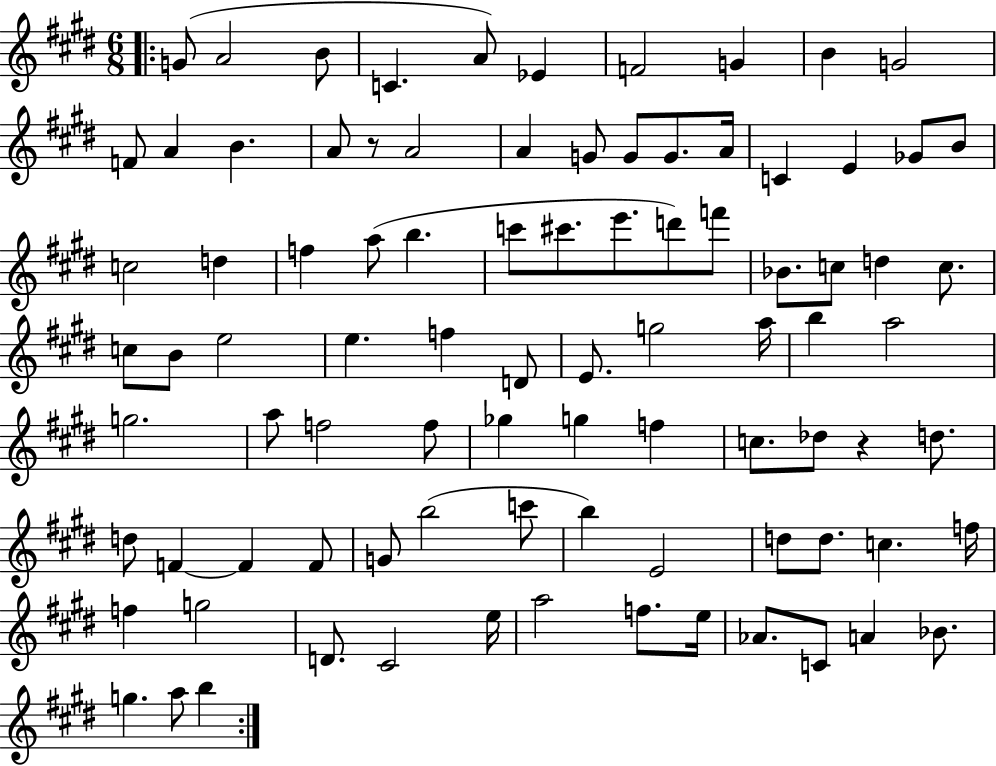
G4/e A4/h B4/e C4/q. A4/e Eb4/q F4/h G4/q B4/q G4/h F4/e A4/q B4/q. A4/e R/e A4/h A4/q G4/e G4/e G4/e. A4/s C4/q E4/q Gb4/e B4/e C5/h D5/q F5/q A5/e B5/q. C6/e C#6/e. E6/e. D6/e F6/e Bb4/e. C5/e D5/q C5/e. C5/e B4/e E5/h E5/q. F5/q D4/e E4/e. G5/h A5/s B5/q A5/h G5/h. A5/e F5/h F5/e Gb5/q G5/q F5/q C5/e. Db5/e R/q D5/e. D5/e F4/q F4/q F4/e G4/e B5/h C6/e B5/q E4/h D5/e D5/e. C5/q. F5/s F5/q G5/h D4/e. C#4/h E5/s A5/h F5/e. E5/s Ab4/e. C4/e A4/q Bb4/e. G5/q. A5/e B5/q